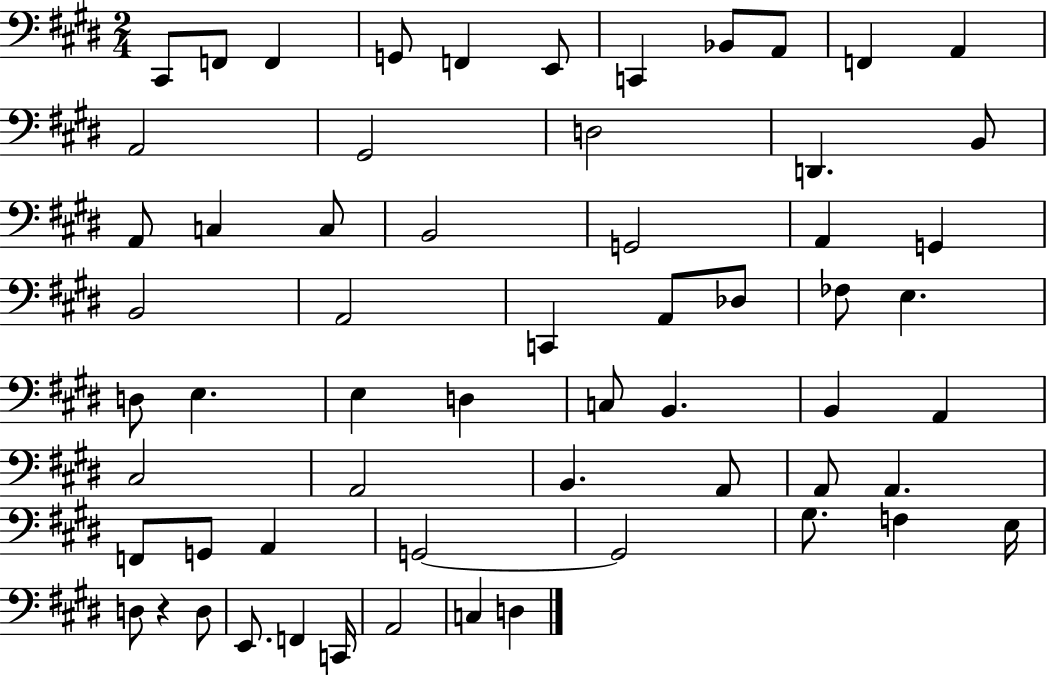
X:1
T:
M:2/4
L:1/8
K:E clef=bass
C,, =F,, =F,,2 | =G,, =F,,2 E,, | =C,,2 _B,, A,, | =F,,2 A,,2 |
A,,4 | G,,4 | =D,4 | =D,,3 B,, |
A,, =C,2 =C, | B,,4 | =G,,4 | A,,2 =G,,2 |
B,,4 | A,,4 | =C,,2 A,, _D, | _F, E,3 |
=D, E,3 | E,2 =D,2 | =C, B,,3 | B,,2 A,,2 |
C,4 | A,,4 | B,,3 A,, | A,, A,,3 |
=F,, =G,, A,,2 | =G,,4- | =G,,4 | G,3/2 =F,2 E,/2 |
=D, z2 =D, | E,,3/2 =F,,2 =C,,/2 | A,,4 | =C,2 =D,2 |]